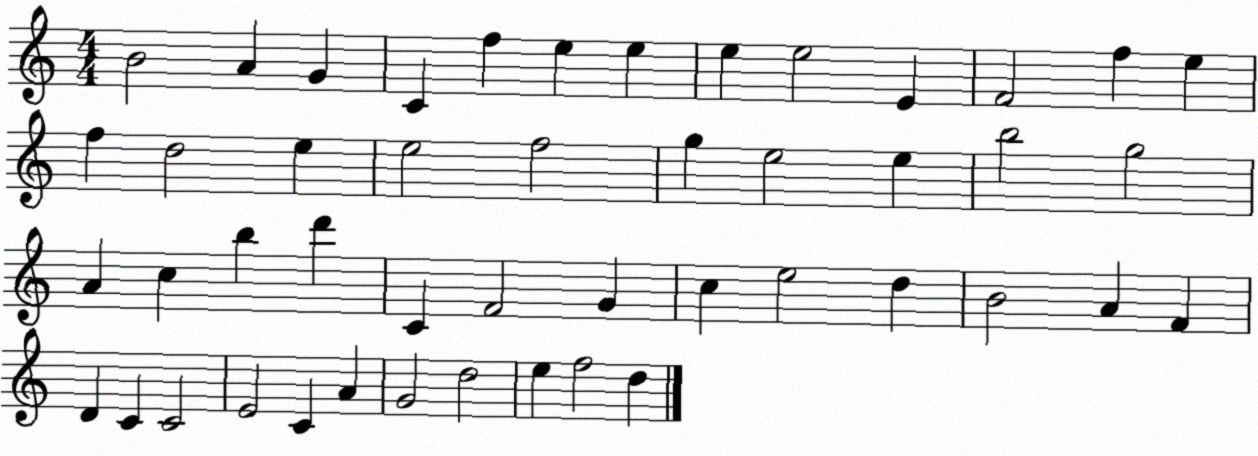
X:1
T:
M:4/4
L:1/8
K:C
B4 A2 G2 | C2 f2 e2 e2 | e2 e4 E2 | F4 f2 e2 |
f2 d4 e2 | e4 f4 | g2 e4 e2 | b4 g4 |
A2 c2 b2 d'2 | C2 F4 G2 | c2 e4 d2 | B4 A2 F2 |
D2 C2 C4 | E4 C2 A2 | G4 d4 | e2 f4 d2 |]